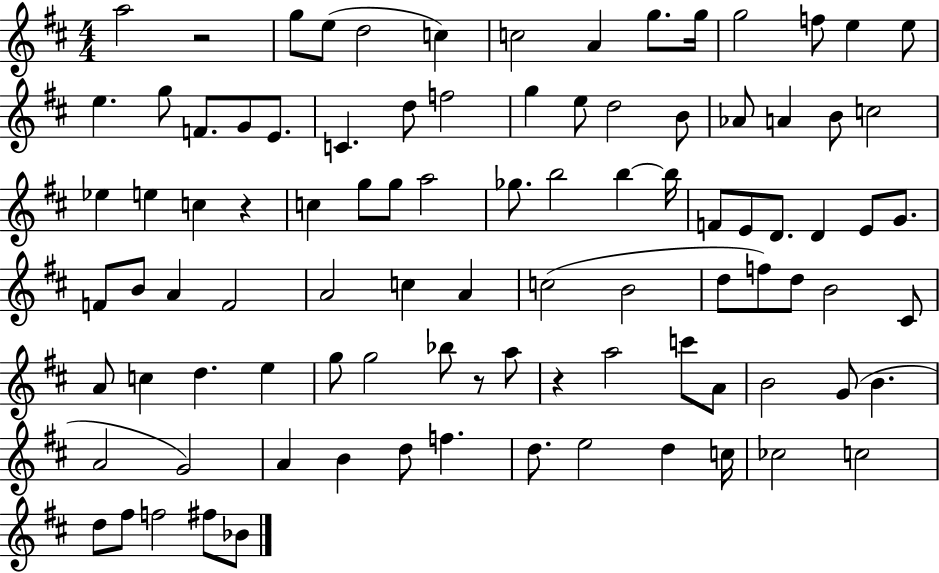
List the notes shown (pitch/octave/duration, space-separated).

A5/h R/h G5/e E5/e D5/h C5/q C5/h A4/q G5/e. G5/s G5/h F5/e E5/q E5/e E5/q. G5/e F4/e. G4/e E4/e. C4/q. D5/e F5/h G5/q E5/e D5/h B4/e Ab4/e A4/q B4/e C5/h Eb5/q E5/q C5/q R/q C5/q G5/e G5/e A5/h Gb5/e. B5/h B5/q B5/s F4/e E4/e D4/e. D4/q E4/e G4/e. F4/e B4/e A4/q F4/h A4/h C5/q A4/q C5/h B4/h D5/e F5/e D5/e B4/h C#4/e A4/e C5/q D5/q. E5/q G5/e G5/h Bb5/e R/e A5/e R/q A5/h C6/e A4/e B4/h G4/e B4/q. A4/h G4/h A4/q B4/q D5/e F5/q. D5/e. E5/h D5/q C5/s Cb5/h C5/h D5/e F#5/e F5/h F#5/e Bb4/e